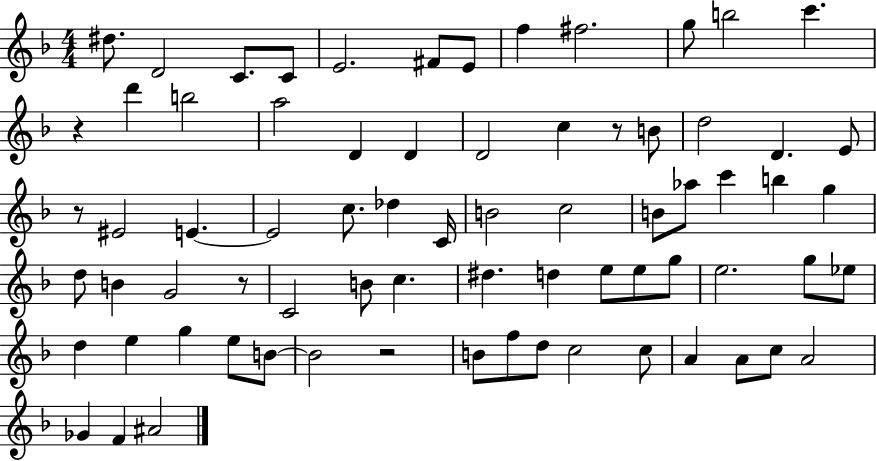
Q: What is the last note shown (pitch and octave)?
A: A#4